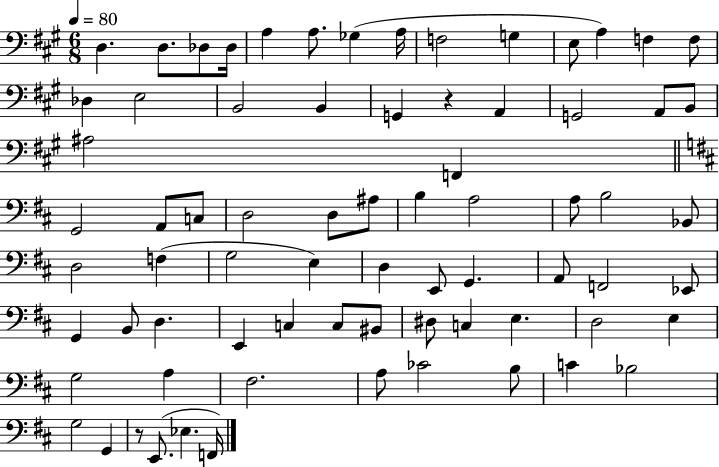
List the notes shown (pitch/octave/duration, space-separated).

D3/q. D3/e. Db3/e Db3/s A3/q A3/e. Gb3/q A3/s F3/h G3/q E3/e A3/q F3/q F3/e Db3/q E3/h B2/h B2/q G2/q R/q A2/q G2/h A2/e B2/e A#3/h F2/q G2/h A2/e C3/e D3/h D3/e A#3/e B3/q A3/h A3/e B3/h Bb2/e D3/h F3/q G3/h E3/q D3/q E2/e G2/q. A2/e F2/h Eb2/e G2/q B2/e D3/q. E2/q C3/q C3/e B#2/e D#3/e C3/q E3/q. D3/h E3/q G3/h A3/q F#3/h. A3/e Cb4/h B3/e C4/q Bb3/h G3/h G2/q R/e E2/e. Eb3/q. F2/s